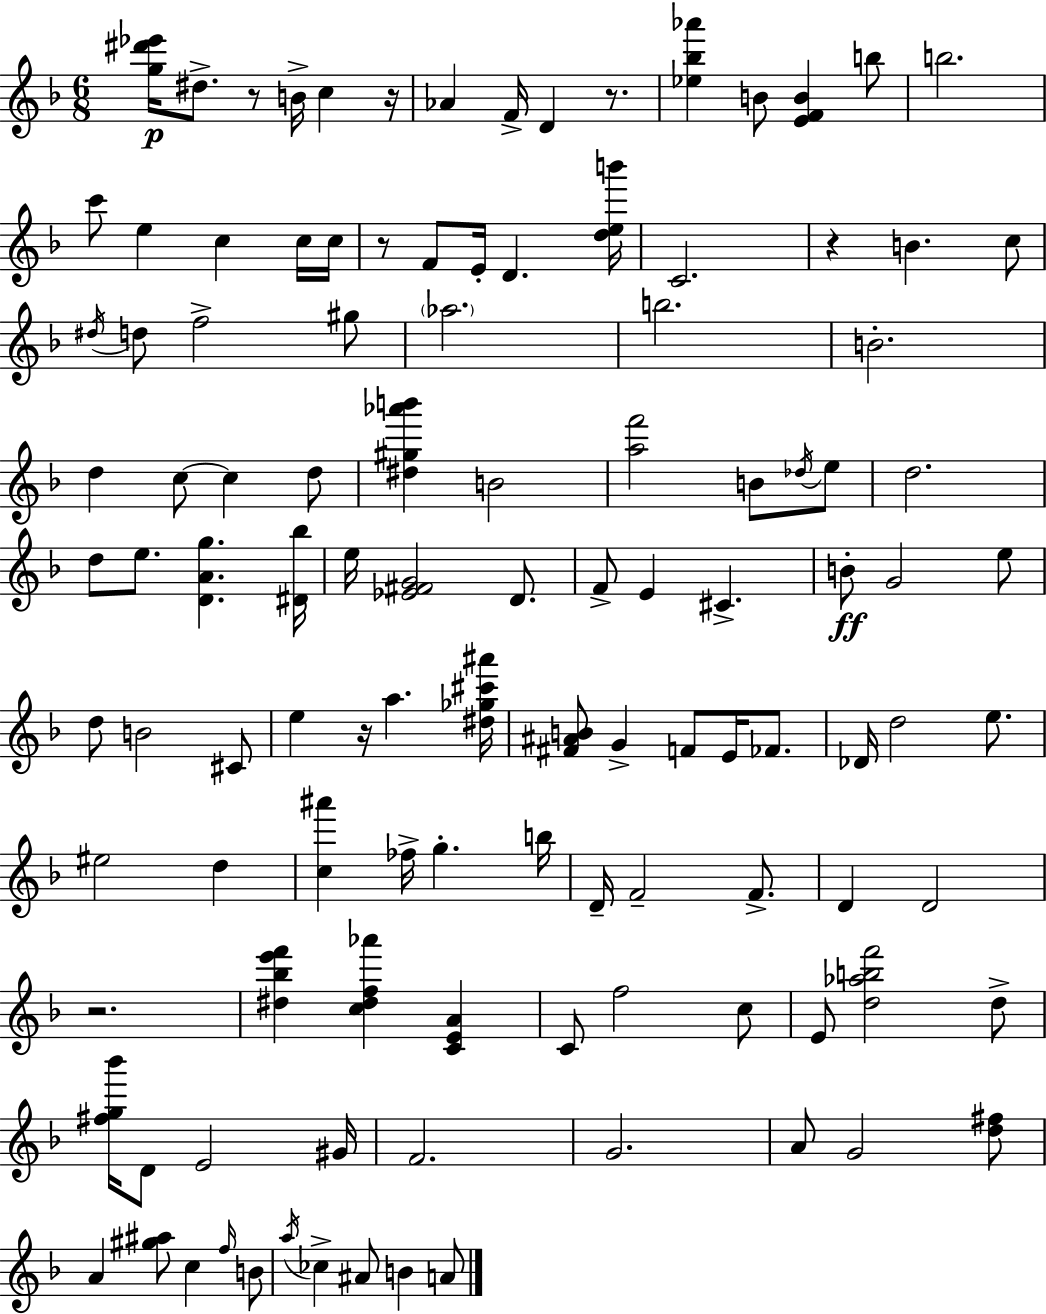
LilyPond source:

{
  \clef treble
  \numericTimeSignature
  \time 6/8
  \key f \major
  <g'' dis''' ees'''>16\p dis''8.-> r8 b'16-> c''4 r16 | aes'4 f'16-> d'4 r8. | <ees'' bes'' aes'''>4 b'8 <e' f' b'>4 b''8 | b''2. | \break c'''8 e''4 c''4 c''16 c''16 | r8 f'8 e'16-. d'4. <d'' e'' b'''>16 | c'2. | r4 b'4. c''8 | \break \acciaccatura { dis''16 } d''8 f''2-> gis''8 | \parenthesize aes''2. | b''2. | b'2.-. | \break d''4 c''8~ c''4 d''8 | <dis'' gis'' aes''' b'''>4 b'2 | <a'' f'''>2 b'8 \acciaccatura { des''16 } e''8 | d''2. | \break d''8 e''8. <d' a' g''>4. <dis' bes''>16 | e''16 <ees' fis' g'>2 d'8. | f'8-> e'4 cis'4.-> | b'8-.\ff g'2 e''8 | \break d''8 b'2 cis'8 | e''4 r16 a''4. <dis'' ges'' cis''' ais'''>16 | <fis' ais' b'>8 g'4-> f'8 e'16 fes'8. | des'16 d''2 e''8. | \break eis''2 d''4 | <c'' ais'''>4 fes''16-> g''4.-. b''16 | d'16-- f'2-- f'8.-> | d'4 d'2 | \break r2. | <dis'' bes'' e''' f'''>4 <c'' dis'' f'' aes'''>4 <c' e' a'>4 | c'8 f''2 c''8 | e'8 <d'' aes'' b'' f'''>2 d''8-> | \break <fis'' g'' bes'''>16 d'8 e'2 gis'16 | f'2. | g'2. | a'8 g'2 <d'' fis''>8 | \break a'4 <gis'' ais''>8 c''4 \grace { f''16 } b'8 | \acciaccatura { a''16 } ces''4-> ais'8 b'4 a'8 | \bar "|."
}